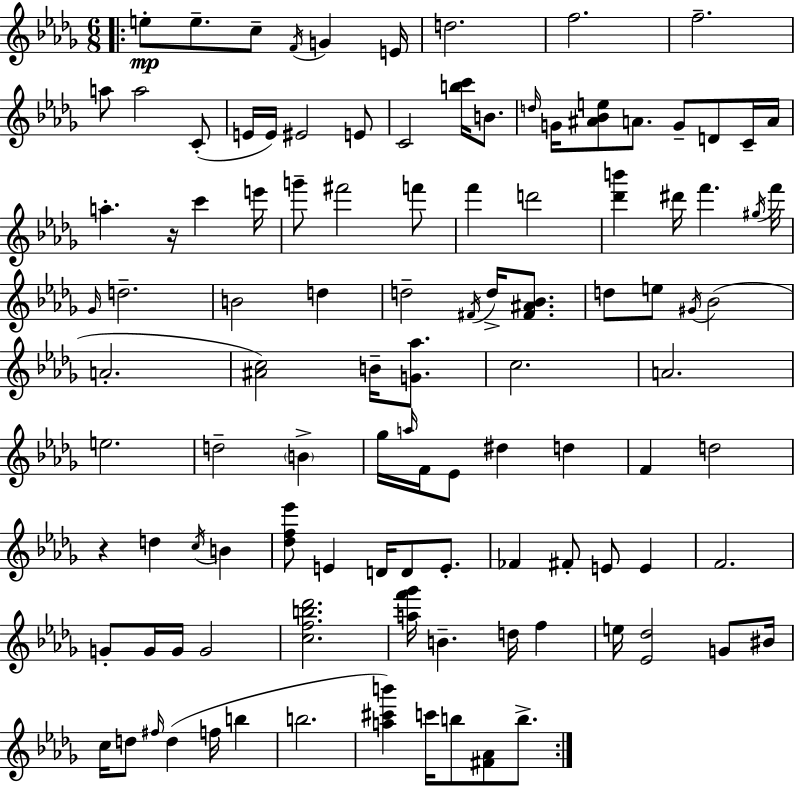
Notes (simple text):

E5/e E5/e. C5/e {F4/s} G4/q E4/s D5/h. F5/h. F5/h. A5/e A5/h C4/e E4/s E4/s E#4/h E4/e C4/h [B5,C6]/s B4/e. {D5/s} G4/s [A#4,Bb4,E5]/e A4/e. G4/e D4/e C4/s A4/s A5/q. R/s C6/q E6/s G6/e F#6/h F6/e F6/q D6/h [Db6,B6]/q D#6/s F6/q. {G#5/s} F6/s {Gb4/s} D5/h. B4/h D5/q D5/h {F#4/s} D5/s [F#4,A#4,Bb4]/e. D5/e E5/e {G#4/s} Bb4/h A4/h. [A#4,C5]/h B4/s [G4,Ab5]/e. C5/h. A4/h. E5/h. D5/h B4/q Gb5/s {A5/s} F4/s Eb4/e D#5/q D5/q F4/q D5/h R/q D5/q {C5/s} B4/q [Db5,F5,Eb6]/e E4/q D4/s D4/e E4/e. Fb4/q F#4/e E4/e E4/q F4/h. G4/e G4/s G4/s G4/h [C5,F5,B5,Db6]/h. [A5,F6,Gb6]/s B4/q. D5/s F5/q E5/s [Eb4,Db5]/h G4/e B#4/s C5/s D5/e {F#5/s} D5/q F5/s B5/q B5/h. [A5,C#6,B6]/q C6/s B5/e [F#4,Ab4]/e B5/e.